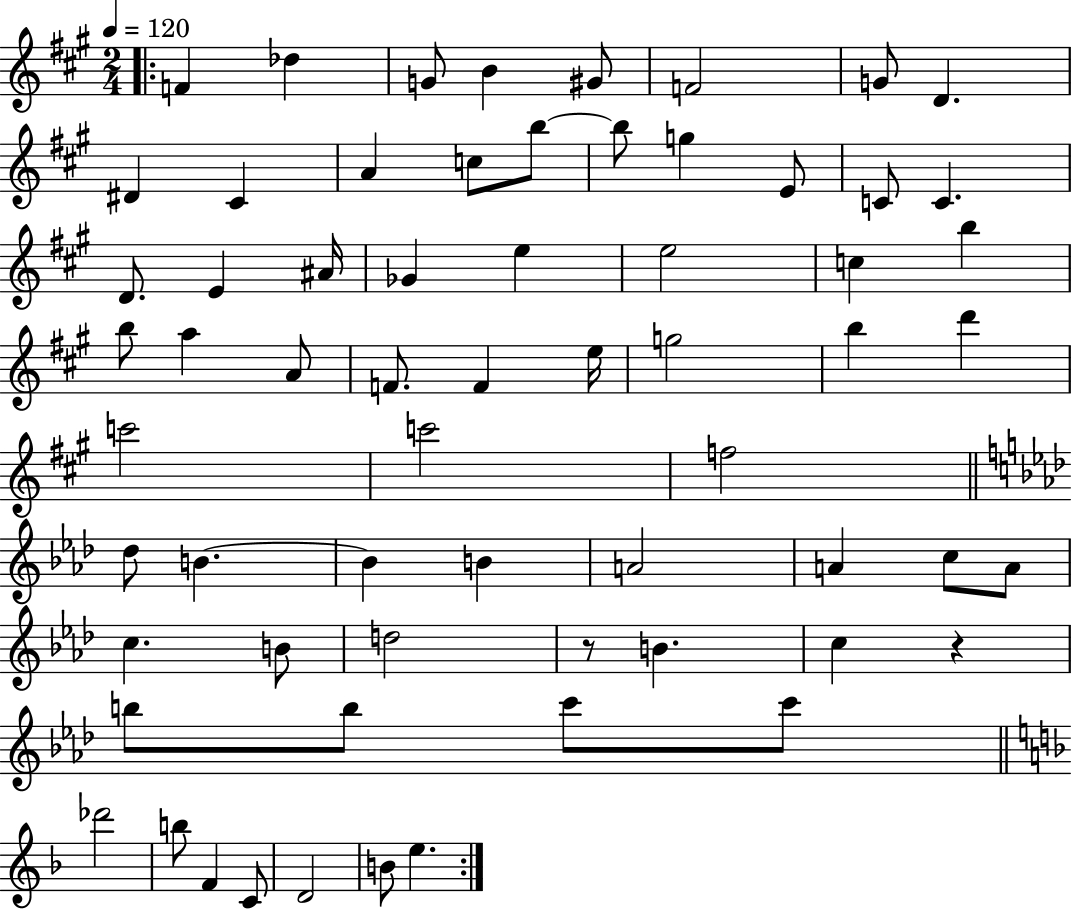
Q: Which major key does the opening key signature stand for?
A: A major